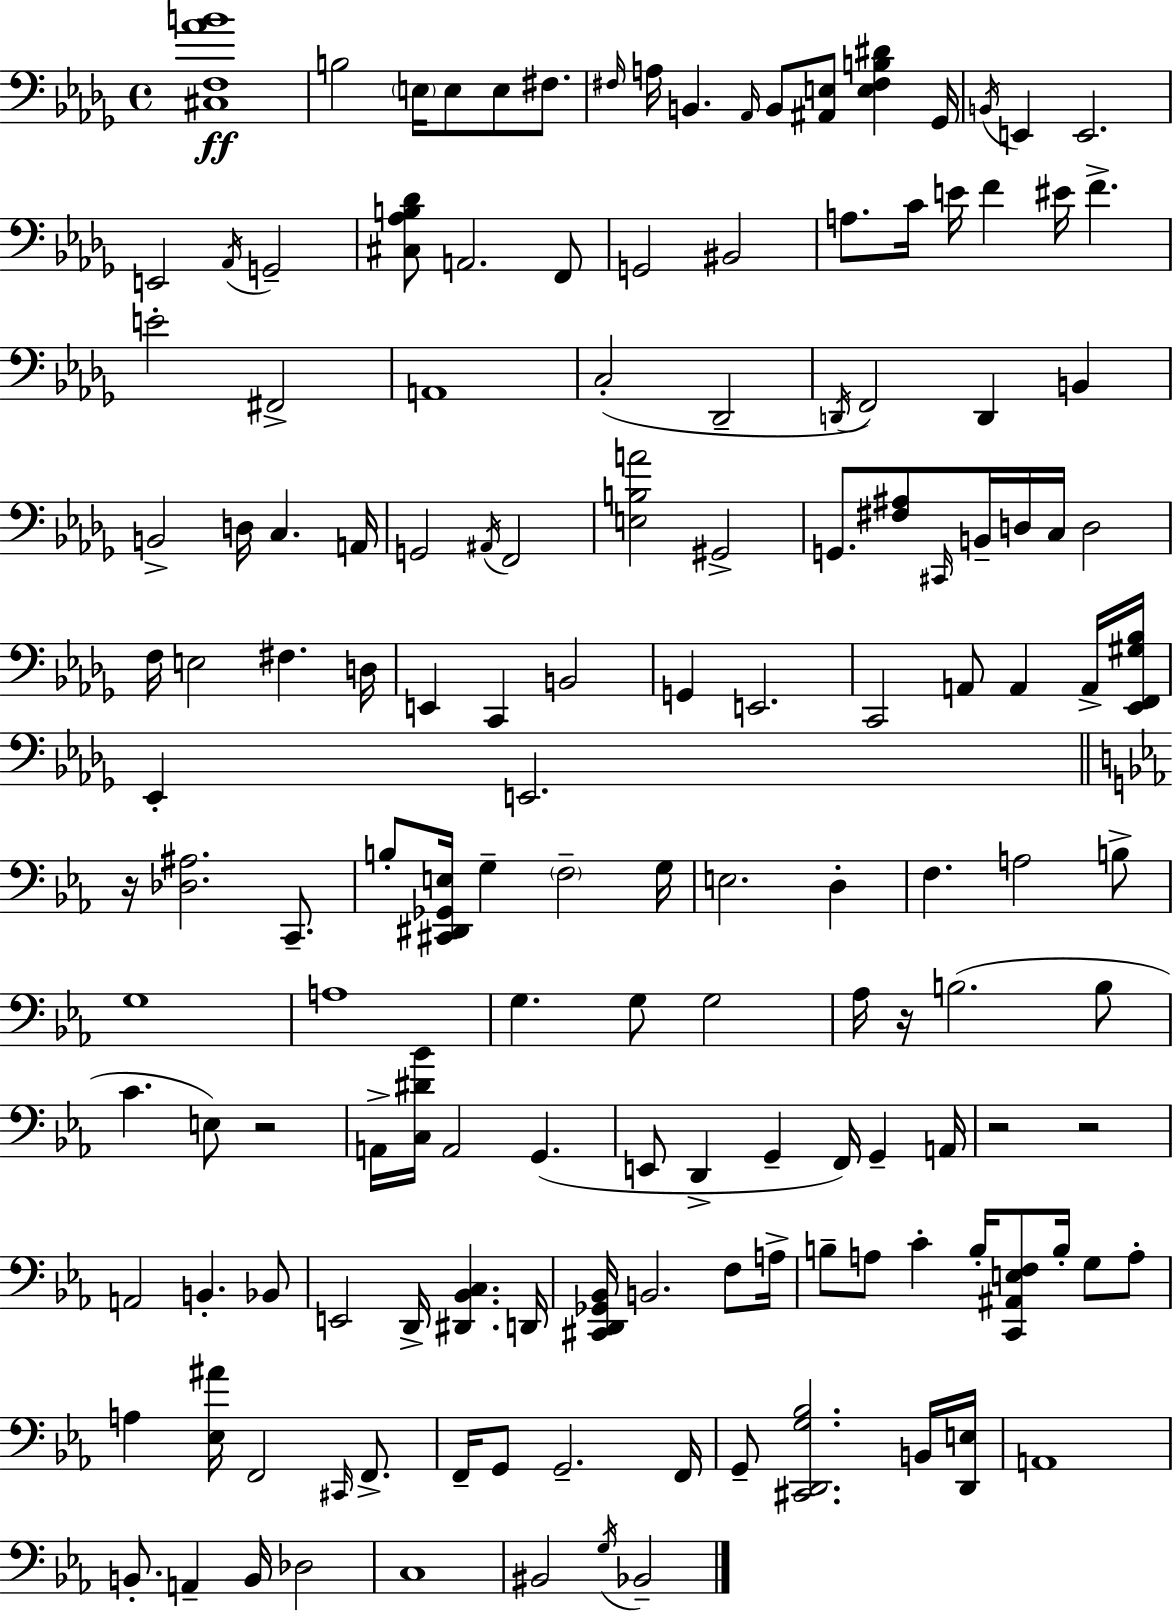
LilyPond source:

{
  \clef bass
  \time 4/4
  \defaultTimeSignature
  \key bes \minor
  <cis f aes' b'>1\ff | b2 \parenthesize e16 e8 e8 fis8. | \grace { fis16 } a16 b,4. \grace { aes,16 } b,8 <ais, e>8 <e fis b dis'>4 ges,16 | \acciaccatura { b,16 } e,4 e,2. | \break e,2 \acciaccatura { aes,16 } g,2-- | <cis aes b des'>8 a,2. f,8 | g,2 bis,2 | a8. c'16 e'16 f'4 eis'16 f'4.-> | \break e'2-. fis,2-> | a,1 | c2-.( des,2-- | \acciaccatura { d,16 } f,2) d,4 b,4 | \break b,2-> d16 c4. a,16 | g,2 \acciaccatura { ais,16 } f,2 | <e b a'>2 gis,2-> | g,8. <fis ais>8 \grace { cis,16 } b,16-- d16 c16 d2 | \break f16 e2 fis4. d16 | e,4 c,4 b,2 | g,4 e,2. | c,2 a,8 a,4 a,16-> <ees, f, gis bes>16 | \break ees,4-. e,2. | \bar "||" \break \key ees \major r16 <des ais>2. c,8.-- | b8-. <cis, dis, ges, e>16 g4-- \parenthesize f2-- g16 | e2. d4-. | f4. a2 b8-> | \break g1 | a1 | g4. g8 g2 | aes16 r16 b2.( b8 | \break c'4. e8) r2 | a,16-> <c dis' bes'>16 a,2 g,4.( | e,8 d,4-> g,4-- f,16) g,4-- a,16 | r2 r2 | \break a,2 b,4.-. bes,8 | e,2 d,16-> <dis, bes, c>4. d,16 | <cis, d, ges, bes,>16 b,2. f8 a16-> | b8-- a8 c'4-. b16-. <c, ais, e f>8 b16-. g8 a8-. | \break a4 <ees ais'>16 f,2 \grace { cis,16 } f,8.-> | f,16-- g,8 g,2.-- f,16 | g,8-- <cis, d, g bes>2. b,16 <d, e>16 | a,1 | \break b,8.-. a,4-- b,16 des2 | c1 | bis,2 \acciaccatura { g16 } bes,2-- | \bar "|."
}